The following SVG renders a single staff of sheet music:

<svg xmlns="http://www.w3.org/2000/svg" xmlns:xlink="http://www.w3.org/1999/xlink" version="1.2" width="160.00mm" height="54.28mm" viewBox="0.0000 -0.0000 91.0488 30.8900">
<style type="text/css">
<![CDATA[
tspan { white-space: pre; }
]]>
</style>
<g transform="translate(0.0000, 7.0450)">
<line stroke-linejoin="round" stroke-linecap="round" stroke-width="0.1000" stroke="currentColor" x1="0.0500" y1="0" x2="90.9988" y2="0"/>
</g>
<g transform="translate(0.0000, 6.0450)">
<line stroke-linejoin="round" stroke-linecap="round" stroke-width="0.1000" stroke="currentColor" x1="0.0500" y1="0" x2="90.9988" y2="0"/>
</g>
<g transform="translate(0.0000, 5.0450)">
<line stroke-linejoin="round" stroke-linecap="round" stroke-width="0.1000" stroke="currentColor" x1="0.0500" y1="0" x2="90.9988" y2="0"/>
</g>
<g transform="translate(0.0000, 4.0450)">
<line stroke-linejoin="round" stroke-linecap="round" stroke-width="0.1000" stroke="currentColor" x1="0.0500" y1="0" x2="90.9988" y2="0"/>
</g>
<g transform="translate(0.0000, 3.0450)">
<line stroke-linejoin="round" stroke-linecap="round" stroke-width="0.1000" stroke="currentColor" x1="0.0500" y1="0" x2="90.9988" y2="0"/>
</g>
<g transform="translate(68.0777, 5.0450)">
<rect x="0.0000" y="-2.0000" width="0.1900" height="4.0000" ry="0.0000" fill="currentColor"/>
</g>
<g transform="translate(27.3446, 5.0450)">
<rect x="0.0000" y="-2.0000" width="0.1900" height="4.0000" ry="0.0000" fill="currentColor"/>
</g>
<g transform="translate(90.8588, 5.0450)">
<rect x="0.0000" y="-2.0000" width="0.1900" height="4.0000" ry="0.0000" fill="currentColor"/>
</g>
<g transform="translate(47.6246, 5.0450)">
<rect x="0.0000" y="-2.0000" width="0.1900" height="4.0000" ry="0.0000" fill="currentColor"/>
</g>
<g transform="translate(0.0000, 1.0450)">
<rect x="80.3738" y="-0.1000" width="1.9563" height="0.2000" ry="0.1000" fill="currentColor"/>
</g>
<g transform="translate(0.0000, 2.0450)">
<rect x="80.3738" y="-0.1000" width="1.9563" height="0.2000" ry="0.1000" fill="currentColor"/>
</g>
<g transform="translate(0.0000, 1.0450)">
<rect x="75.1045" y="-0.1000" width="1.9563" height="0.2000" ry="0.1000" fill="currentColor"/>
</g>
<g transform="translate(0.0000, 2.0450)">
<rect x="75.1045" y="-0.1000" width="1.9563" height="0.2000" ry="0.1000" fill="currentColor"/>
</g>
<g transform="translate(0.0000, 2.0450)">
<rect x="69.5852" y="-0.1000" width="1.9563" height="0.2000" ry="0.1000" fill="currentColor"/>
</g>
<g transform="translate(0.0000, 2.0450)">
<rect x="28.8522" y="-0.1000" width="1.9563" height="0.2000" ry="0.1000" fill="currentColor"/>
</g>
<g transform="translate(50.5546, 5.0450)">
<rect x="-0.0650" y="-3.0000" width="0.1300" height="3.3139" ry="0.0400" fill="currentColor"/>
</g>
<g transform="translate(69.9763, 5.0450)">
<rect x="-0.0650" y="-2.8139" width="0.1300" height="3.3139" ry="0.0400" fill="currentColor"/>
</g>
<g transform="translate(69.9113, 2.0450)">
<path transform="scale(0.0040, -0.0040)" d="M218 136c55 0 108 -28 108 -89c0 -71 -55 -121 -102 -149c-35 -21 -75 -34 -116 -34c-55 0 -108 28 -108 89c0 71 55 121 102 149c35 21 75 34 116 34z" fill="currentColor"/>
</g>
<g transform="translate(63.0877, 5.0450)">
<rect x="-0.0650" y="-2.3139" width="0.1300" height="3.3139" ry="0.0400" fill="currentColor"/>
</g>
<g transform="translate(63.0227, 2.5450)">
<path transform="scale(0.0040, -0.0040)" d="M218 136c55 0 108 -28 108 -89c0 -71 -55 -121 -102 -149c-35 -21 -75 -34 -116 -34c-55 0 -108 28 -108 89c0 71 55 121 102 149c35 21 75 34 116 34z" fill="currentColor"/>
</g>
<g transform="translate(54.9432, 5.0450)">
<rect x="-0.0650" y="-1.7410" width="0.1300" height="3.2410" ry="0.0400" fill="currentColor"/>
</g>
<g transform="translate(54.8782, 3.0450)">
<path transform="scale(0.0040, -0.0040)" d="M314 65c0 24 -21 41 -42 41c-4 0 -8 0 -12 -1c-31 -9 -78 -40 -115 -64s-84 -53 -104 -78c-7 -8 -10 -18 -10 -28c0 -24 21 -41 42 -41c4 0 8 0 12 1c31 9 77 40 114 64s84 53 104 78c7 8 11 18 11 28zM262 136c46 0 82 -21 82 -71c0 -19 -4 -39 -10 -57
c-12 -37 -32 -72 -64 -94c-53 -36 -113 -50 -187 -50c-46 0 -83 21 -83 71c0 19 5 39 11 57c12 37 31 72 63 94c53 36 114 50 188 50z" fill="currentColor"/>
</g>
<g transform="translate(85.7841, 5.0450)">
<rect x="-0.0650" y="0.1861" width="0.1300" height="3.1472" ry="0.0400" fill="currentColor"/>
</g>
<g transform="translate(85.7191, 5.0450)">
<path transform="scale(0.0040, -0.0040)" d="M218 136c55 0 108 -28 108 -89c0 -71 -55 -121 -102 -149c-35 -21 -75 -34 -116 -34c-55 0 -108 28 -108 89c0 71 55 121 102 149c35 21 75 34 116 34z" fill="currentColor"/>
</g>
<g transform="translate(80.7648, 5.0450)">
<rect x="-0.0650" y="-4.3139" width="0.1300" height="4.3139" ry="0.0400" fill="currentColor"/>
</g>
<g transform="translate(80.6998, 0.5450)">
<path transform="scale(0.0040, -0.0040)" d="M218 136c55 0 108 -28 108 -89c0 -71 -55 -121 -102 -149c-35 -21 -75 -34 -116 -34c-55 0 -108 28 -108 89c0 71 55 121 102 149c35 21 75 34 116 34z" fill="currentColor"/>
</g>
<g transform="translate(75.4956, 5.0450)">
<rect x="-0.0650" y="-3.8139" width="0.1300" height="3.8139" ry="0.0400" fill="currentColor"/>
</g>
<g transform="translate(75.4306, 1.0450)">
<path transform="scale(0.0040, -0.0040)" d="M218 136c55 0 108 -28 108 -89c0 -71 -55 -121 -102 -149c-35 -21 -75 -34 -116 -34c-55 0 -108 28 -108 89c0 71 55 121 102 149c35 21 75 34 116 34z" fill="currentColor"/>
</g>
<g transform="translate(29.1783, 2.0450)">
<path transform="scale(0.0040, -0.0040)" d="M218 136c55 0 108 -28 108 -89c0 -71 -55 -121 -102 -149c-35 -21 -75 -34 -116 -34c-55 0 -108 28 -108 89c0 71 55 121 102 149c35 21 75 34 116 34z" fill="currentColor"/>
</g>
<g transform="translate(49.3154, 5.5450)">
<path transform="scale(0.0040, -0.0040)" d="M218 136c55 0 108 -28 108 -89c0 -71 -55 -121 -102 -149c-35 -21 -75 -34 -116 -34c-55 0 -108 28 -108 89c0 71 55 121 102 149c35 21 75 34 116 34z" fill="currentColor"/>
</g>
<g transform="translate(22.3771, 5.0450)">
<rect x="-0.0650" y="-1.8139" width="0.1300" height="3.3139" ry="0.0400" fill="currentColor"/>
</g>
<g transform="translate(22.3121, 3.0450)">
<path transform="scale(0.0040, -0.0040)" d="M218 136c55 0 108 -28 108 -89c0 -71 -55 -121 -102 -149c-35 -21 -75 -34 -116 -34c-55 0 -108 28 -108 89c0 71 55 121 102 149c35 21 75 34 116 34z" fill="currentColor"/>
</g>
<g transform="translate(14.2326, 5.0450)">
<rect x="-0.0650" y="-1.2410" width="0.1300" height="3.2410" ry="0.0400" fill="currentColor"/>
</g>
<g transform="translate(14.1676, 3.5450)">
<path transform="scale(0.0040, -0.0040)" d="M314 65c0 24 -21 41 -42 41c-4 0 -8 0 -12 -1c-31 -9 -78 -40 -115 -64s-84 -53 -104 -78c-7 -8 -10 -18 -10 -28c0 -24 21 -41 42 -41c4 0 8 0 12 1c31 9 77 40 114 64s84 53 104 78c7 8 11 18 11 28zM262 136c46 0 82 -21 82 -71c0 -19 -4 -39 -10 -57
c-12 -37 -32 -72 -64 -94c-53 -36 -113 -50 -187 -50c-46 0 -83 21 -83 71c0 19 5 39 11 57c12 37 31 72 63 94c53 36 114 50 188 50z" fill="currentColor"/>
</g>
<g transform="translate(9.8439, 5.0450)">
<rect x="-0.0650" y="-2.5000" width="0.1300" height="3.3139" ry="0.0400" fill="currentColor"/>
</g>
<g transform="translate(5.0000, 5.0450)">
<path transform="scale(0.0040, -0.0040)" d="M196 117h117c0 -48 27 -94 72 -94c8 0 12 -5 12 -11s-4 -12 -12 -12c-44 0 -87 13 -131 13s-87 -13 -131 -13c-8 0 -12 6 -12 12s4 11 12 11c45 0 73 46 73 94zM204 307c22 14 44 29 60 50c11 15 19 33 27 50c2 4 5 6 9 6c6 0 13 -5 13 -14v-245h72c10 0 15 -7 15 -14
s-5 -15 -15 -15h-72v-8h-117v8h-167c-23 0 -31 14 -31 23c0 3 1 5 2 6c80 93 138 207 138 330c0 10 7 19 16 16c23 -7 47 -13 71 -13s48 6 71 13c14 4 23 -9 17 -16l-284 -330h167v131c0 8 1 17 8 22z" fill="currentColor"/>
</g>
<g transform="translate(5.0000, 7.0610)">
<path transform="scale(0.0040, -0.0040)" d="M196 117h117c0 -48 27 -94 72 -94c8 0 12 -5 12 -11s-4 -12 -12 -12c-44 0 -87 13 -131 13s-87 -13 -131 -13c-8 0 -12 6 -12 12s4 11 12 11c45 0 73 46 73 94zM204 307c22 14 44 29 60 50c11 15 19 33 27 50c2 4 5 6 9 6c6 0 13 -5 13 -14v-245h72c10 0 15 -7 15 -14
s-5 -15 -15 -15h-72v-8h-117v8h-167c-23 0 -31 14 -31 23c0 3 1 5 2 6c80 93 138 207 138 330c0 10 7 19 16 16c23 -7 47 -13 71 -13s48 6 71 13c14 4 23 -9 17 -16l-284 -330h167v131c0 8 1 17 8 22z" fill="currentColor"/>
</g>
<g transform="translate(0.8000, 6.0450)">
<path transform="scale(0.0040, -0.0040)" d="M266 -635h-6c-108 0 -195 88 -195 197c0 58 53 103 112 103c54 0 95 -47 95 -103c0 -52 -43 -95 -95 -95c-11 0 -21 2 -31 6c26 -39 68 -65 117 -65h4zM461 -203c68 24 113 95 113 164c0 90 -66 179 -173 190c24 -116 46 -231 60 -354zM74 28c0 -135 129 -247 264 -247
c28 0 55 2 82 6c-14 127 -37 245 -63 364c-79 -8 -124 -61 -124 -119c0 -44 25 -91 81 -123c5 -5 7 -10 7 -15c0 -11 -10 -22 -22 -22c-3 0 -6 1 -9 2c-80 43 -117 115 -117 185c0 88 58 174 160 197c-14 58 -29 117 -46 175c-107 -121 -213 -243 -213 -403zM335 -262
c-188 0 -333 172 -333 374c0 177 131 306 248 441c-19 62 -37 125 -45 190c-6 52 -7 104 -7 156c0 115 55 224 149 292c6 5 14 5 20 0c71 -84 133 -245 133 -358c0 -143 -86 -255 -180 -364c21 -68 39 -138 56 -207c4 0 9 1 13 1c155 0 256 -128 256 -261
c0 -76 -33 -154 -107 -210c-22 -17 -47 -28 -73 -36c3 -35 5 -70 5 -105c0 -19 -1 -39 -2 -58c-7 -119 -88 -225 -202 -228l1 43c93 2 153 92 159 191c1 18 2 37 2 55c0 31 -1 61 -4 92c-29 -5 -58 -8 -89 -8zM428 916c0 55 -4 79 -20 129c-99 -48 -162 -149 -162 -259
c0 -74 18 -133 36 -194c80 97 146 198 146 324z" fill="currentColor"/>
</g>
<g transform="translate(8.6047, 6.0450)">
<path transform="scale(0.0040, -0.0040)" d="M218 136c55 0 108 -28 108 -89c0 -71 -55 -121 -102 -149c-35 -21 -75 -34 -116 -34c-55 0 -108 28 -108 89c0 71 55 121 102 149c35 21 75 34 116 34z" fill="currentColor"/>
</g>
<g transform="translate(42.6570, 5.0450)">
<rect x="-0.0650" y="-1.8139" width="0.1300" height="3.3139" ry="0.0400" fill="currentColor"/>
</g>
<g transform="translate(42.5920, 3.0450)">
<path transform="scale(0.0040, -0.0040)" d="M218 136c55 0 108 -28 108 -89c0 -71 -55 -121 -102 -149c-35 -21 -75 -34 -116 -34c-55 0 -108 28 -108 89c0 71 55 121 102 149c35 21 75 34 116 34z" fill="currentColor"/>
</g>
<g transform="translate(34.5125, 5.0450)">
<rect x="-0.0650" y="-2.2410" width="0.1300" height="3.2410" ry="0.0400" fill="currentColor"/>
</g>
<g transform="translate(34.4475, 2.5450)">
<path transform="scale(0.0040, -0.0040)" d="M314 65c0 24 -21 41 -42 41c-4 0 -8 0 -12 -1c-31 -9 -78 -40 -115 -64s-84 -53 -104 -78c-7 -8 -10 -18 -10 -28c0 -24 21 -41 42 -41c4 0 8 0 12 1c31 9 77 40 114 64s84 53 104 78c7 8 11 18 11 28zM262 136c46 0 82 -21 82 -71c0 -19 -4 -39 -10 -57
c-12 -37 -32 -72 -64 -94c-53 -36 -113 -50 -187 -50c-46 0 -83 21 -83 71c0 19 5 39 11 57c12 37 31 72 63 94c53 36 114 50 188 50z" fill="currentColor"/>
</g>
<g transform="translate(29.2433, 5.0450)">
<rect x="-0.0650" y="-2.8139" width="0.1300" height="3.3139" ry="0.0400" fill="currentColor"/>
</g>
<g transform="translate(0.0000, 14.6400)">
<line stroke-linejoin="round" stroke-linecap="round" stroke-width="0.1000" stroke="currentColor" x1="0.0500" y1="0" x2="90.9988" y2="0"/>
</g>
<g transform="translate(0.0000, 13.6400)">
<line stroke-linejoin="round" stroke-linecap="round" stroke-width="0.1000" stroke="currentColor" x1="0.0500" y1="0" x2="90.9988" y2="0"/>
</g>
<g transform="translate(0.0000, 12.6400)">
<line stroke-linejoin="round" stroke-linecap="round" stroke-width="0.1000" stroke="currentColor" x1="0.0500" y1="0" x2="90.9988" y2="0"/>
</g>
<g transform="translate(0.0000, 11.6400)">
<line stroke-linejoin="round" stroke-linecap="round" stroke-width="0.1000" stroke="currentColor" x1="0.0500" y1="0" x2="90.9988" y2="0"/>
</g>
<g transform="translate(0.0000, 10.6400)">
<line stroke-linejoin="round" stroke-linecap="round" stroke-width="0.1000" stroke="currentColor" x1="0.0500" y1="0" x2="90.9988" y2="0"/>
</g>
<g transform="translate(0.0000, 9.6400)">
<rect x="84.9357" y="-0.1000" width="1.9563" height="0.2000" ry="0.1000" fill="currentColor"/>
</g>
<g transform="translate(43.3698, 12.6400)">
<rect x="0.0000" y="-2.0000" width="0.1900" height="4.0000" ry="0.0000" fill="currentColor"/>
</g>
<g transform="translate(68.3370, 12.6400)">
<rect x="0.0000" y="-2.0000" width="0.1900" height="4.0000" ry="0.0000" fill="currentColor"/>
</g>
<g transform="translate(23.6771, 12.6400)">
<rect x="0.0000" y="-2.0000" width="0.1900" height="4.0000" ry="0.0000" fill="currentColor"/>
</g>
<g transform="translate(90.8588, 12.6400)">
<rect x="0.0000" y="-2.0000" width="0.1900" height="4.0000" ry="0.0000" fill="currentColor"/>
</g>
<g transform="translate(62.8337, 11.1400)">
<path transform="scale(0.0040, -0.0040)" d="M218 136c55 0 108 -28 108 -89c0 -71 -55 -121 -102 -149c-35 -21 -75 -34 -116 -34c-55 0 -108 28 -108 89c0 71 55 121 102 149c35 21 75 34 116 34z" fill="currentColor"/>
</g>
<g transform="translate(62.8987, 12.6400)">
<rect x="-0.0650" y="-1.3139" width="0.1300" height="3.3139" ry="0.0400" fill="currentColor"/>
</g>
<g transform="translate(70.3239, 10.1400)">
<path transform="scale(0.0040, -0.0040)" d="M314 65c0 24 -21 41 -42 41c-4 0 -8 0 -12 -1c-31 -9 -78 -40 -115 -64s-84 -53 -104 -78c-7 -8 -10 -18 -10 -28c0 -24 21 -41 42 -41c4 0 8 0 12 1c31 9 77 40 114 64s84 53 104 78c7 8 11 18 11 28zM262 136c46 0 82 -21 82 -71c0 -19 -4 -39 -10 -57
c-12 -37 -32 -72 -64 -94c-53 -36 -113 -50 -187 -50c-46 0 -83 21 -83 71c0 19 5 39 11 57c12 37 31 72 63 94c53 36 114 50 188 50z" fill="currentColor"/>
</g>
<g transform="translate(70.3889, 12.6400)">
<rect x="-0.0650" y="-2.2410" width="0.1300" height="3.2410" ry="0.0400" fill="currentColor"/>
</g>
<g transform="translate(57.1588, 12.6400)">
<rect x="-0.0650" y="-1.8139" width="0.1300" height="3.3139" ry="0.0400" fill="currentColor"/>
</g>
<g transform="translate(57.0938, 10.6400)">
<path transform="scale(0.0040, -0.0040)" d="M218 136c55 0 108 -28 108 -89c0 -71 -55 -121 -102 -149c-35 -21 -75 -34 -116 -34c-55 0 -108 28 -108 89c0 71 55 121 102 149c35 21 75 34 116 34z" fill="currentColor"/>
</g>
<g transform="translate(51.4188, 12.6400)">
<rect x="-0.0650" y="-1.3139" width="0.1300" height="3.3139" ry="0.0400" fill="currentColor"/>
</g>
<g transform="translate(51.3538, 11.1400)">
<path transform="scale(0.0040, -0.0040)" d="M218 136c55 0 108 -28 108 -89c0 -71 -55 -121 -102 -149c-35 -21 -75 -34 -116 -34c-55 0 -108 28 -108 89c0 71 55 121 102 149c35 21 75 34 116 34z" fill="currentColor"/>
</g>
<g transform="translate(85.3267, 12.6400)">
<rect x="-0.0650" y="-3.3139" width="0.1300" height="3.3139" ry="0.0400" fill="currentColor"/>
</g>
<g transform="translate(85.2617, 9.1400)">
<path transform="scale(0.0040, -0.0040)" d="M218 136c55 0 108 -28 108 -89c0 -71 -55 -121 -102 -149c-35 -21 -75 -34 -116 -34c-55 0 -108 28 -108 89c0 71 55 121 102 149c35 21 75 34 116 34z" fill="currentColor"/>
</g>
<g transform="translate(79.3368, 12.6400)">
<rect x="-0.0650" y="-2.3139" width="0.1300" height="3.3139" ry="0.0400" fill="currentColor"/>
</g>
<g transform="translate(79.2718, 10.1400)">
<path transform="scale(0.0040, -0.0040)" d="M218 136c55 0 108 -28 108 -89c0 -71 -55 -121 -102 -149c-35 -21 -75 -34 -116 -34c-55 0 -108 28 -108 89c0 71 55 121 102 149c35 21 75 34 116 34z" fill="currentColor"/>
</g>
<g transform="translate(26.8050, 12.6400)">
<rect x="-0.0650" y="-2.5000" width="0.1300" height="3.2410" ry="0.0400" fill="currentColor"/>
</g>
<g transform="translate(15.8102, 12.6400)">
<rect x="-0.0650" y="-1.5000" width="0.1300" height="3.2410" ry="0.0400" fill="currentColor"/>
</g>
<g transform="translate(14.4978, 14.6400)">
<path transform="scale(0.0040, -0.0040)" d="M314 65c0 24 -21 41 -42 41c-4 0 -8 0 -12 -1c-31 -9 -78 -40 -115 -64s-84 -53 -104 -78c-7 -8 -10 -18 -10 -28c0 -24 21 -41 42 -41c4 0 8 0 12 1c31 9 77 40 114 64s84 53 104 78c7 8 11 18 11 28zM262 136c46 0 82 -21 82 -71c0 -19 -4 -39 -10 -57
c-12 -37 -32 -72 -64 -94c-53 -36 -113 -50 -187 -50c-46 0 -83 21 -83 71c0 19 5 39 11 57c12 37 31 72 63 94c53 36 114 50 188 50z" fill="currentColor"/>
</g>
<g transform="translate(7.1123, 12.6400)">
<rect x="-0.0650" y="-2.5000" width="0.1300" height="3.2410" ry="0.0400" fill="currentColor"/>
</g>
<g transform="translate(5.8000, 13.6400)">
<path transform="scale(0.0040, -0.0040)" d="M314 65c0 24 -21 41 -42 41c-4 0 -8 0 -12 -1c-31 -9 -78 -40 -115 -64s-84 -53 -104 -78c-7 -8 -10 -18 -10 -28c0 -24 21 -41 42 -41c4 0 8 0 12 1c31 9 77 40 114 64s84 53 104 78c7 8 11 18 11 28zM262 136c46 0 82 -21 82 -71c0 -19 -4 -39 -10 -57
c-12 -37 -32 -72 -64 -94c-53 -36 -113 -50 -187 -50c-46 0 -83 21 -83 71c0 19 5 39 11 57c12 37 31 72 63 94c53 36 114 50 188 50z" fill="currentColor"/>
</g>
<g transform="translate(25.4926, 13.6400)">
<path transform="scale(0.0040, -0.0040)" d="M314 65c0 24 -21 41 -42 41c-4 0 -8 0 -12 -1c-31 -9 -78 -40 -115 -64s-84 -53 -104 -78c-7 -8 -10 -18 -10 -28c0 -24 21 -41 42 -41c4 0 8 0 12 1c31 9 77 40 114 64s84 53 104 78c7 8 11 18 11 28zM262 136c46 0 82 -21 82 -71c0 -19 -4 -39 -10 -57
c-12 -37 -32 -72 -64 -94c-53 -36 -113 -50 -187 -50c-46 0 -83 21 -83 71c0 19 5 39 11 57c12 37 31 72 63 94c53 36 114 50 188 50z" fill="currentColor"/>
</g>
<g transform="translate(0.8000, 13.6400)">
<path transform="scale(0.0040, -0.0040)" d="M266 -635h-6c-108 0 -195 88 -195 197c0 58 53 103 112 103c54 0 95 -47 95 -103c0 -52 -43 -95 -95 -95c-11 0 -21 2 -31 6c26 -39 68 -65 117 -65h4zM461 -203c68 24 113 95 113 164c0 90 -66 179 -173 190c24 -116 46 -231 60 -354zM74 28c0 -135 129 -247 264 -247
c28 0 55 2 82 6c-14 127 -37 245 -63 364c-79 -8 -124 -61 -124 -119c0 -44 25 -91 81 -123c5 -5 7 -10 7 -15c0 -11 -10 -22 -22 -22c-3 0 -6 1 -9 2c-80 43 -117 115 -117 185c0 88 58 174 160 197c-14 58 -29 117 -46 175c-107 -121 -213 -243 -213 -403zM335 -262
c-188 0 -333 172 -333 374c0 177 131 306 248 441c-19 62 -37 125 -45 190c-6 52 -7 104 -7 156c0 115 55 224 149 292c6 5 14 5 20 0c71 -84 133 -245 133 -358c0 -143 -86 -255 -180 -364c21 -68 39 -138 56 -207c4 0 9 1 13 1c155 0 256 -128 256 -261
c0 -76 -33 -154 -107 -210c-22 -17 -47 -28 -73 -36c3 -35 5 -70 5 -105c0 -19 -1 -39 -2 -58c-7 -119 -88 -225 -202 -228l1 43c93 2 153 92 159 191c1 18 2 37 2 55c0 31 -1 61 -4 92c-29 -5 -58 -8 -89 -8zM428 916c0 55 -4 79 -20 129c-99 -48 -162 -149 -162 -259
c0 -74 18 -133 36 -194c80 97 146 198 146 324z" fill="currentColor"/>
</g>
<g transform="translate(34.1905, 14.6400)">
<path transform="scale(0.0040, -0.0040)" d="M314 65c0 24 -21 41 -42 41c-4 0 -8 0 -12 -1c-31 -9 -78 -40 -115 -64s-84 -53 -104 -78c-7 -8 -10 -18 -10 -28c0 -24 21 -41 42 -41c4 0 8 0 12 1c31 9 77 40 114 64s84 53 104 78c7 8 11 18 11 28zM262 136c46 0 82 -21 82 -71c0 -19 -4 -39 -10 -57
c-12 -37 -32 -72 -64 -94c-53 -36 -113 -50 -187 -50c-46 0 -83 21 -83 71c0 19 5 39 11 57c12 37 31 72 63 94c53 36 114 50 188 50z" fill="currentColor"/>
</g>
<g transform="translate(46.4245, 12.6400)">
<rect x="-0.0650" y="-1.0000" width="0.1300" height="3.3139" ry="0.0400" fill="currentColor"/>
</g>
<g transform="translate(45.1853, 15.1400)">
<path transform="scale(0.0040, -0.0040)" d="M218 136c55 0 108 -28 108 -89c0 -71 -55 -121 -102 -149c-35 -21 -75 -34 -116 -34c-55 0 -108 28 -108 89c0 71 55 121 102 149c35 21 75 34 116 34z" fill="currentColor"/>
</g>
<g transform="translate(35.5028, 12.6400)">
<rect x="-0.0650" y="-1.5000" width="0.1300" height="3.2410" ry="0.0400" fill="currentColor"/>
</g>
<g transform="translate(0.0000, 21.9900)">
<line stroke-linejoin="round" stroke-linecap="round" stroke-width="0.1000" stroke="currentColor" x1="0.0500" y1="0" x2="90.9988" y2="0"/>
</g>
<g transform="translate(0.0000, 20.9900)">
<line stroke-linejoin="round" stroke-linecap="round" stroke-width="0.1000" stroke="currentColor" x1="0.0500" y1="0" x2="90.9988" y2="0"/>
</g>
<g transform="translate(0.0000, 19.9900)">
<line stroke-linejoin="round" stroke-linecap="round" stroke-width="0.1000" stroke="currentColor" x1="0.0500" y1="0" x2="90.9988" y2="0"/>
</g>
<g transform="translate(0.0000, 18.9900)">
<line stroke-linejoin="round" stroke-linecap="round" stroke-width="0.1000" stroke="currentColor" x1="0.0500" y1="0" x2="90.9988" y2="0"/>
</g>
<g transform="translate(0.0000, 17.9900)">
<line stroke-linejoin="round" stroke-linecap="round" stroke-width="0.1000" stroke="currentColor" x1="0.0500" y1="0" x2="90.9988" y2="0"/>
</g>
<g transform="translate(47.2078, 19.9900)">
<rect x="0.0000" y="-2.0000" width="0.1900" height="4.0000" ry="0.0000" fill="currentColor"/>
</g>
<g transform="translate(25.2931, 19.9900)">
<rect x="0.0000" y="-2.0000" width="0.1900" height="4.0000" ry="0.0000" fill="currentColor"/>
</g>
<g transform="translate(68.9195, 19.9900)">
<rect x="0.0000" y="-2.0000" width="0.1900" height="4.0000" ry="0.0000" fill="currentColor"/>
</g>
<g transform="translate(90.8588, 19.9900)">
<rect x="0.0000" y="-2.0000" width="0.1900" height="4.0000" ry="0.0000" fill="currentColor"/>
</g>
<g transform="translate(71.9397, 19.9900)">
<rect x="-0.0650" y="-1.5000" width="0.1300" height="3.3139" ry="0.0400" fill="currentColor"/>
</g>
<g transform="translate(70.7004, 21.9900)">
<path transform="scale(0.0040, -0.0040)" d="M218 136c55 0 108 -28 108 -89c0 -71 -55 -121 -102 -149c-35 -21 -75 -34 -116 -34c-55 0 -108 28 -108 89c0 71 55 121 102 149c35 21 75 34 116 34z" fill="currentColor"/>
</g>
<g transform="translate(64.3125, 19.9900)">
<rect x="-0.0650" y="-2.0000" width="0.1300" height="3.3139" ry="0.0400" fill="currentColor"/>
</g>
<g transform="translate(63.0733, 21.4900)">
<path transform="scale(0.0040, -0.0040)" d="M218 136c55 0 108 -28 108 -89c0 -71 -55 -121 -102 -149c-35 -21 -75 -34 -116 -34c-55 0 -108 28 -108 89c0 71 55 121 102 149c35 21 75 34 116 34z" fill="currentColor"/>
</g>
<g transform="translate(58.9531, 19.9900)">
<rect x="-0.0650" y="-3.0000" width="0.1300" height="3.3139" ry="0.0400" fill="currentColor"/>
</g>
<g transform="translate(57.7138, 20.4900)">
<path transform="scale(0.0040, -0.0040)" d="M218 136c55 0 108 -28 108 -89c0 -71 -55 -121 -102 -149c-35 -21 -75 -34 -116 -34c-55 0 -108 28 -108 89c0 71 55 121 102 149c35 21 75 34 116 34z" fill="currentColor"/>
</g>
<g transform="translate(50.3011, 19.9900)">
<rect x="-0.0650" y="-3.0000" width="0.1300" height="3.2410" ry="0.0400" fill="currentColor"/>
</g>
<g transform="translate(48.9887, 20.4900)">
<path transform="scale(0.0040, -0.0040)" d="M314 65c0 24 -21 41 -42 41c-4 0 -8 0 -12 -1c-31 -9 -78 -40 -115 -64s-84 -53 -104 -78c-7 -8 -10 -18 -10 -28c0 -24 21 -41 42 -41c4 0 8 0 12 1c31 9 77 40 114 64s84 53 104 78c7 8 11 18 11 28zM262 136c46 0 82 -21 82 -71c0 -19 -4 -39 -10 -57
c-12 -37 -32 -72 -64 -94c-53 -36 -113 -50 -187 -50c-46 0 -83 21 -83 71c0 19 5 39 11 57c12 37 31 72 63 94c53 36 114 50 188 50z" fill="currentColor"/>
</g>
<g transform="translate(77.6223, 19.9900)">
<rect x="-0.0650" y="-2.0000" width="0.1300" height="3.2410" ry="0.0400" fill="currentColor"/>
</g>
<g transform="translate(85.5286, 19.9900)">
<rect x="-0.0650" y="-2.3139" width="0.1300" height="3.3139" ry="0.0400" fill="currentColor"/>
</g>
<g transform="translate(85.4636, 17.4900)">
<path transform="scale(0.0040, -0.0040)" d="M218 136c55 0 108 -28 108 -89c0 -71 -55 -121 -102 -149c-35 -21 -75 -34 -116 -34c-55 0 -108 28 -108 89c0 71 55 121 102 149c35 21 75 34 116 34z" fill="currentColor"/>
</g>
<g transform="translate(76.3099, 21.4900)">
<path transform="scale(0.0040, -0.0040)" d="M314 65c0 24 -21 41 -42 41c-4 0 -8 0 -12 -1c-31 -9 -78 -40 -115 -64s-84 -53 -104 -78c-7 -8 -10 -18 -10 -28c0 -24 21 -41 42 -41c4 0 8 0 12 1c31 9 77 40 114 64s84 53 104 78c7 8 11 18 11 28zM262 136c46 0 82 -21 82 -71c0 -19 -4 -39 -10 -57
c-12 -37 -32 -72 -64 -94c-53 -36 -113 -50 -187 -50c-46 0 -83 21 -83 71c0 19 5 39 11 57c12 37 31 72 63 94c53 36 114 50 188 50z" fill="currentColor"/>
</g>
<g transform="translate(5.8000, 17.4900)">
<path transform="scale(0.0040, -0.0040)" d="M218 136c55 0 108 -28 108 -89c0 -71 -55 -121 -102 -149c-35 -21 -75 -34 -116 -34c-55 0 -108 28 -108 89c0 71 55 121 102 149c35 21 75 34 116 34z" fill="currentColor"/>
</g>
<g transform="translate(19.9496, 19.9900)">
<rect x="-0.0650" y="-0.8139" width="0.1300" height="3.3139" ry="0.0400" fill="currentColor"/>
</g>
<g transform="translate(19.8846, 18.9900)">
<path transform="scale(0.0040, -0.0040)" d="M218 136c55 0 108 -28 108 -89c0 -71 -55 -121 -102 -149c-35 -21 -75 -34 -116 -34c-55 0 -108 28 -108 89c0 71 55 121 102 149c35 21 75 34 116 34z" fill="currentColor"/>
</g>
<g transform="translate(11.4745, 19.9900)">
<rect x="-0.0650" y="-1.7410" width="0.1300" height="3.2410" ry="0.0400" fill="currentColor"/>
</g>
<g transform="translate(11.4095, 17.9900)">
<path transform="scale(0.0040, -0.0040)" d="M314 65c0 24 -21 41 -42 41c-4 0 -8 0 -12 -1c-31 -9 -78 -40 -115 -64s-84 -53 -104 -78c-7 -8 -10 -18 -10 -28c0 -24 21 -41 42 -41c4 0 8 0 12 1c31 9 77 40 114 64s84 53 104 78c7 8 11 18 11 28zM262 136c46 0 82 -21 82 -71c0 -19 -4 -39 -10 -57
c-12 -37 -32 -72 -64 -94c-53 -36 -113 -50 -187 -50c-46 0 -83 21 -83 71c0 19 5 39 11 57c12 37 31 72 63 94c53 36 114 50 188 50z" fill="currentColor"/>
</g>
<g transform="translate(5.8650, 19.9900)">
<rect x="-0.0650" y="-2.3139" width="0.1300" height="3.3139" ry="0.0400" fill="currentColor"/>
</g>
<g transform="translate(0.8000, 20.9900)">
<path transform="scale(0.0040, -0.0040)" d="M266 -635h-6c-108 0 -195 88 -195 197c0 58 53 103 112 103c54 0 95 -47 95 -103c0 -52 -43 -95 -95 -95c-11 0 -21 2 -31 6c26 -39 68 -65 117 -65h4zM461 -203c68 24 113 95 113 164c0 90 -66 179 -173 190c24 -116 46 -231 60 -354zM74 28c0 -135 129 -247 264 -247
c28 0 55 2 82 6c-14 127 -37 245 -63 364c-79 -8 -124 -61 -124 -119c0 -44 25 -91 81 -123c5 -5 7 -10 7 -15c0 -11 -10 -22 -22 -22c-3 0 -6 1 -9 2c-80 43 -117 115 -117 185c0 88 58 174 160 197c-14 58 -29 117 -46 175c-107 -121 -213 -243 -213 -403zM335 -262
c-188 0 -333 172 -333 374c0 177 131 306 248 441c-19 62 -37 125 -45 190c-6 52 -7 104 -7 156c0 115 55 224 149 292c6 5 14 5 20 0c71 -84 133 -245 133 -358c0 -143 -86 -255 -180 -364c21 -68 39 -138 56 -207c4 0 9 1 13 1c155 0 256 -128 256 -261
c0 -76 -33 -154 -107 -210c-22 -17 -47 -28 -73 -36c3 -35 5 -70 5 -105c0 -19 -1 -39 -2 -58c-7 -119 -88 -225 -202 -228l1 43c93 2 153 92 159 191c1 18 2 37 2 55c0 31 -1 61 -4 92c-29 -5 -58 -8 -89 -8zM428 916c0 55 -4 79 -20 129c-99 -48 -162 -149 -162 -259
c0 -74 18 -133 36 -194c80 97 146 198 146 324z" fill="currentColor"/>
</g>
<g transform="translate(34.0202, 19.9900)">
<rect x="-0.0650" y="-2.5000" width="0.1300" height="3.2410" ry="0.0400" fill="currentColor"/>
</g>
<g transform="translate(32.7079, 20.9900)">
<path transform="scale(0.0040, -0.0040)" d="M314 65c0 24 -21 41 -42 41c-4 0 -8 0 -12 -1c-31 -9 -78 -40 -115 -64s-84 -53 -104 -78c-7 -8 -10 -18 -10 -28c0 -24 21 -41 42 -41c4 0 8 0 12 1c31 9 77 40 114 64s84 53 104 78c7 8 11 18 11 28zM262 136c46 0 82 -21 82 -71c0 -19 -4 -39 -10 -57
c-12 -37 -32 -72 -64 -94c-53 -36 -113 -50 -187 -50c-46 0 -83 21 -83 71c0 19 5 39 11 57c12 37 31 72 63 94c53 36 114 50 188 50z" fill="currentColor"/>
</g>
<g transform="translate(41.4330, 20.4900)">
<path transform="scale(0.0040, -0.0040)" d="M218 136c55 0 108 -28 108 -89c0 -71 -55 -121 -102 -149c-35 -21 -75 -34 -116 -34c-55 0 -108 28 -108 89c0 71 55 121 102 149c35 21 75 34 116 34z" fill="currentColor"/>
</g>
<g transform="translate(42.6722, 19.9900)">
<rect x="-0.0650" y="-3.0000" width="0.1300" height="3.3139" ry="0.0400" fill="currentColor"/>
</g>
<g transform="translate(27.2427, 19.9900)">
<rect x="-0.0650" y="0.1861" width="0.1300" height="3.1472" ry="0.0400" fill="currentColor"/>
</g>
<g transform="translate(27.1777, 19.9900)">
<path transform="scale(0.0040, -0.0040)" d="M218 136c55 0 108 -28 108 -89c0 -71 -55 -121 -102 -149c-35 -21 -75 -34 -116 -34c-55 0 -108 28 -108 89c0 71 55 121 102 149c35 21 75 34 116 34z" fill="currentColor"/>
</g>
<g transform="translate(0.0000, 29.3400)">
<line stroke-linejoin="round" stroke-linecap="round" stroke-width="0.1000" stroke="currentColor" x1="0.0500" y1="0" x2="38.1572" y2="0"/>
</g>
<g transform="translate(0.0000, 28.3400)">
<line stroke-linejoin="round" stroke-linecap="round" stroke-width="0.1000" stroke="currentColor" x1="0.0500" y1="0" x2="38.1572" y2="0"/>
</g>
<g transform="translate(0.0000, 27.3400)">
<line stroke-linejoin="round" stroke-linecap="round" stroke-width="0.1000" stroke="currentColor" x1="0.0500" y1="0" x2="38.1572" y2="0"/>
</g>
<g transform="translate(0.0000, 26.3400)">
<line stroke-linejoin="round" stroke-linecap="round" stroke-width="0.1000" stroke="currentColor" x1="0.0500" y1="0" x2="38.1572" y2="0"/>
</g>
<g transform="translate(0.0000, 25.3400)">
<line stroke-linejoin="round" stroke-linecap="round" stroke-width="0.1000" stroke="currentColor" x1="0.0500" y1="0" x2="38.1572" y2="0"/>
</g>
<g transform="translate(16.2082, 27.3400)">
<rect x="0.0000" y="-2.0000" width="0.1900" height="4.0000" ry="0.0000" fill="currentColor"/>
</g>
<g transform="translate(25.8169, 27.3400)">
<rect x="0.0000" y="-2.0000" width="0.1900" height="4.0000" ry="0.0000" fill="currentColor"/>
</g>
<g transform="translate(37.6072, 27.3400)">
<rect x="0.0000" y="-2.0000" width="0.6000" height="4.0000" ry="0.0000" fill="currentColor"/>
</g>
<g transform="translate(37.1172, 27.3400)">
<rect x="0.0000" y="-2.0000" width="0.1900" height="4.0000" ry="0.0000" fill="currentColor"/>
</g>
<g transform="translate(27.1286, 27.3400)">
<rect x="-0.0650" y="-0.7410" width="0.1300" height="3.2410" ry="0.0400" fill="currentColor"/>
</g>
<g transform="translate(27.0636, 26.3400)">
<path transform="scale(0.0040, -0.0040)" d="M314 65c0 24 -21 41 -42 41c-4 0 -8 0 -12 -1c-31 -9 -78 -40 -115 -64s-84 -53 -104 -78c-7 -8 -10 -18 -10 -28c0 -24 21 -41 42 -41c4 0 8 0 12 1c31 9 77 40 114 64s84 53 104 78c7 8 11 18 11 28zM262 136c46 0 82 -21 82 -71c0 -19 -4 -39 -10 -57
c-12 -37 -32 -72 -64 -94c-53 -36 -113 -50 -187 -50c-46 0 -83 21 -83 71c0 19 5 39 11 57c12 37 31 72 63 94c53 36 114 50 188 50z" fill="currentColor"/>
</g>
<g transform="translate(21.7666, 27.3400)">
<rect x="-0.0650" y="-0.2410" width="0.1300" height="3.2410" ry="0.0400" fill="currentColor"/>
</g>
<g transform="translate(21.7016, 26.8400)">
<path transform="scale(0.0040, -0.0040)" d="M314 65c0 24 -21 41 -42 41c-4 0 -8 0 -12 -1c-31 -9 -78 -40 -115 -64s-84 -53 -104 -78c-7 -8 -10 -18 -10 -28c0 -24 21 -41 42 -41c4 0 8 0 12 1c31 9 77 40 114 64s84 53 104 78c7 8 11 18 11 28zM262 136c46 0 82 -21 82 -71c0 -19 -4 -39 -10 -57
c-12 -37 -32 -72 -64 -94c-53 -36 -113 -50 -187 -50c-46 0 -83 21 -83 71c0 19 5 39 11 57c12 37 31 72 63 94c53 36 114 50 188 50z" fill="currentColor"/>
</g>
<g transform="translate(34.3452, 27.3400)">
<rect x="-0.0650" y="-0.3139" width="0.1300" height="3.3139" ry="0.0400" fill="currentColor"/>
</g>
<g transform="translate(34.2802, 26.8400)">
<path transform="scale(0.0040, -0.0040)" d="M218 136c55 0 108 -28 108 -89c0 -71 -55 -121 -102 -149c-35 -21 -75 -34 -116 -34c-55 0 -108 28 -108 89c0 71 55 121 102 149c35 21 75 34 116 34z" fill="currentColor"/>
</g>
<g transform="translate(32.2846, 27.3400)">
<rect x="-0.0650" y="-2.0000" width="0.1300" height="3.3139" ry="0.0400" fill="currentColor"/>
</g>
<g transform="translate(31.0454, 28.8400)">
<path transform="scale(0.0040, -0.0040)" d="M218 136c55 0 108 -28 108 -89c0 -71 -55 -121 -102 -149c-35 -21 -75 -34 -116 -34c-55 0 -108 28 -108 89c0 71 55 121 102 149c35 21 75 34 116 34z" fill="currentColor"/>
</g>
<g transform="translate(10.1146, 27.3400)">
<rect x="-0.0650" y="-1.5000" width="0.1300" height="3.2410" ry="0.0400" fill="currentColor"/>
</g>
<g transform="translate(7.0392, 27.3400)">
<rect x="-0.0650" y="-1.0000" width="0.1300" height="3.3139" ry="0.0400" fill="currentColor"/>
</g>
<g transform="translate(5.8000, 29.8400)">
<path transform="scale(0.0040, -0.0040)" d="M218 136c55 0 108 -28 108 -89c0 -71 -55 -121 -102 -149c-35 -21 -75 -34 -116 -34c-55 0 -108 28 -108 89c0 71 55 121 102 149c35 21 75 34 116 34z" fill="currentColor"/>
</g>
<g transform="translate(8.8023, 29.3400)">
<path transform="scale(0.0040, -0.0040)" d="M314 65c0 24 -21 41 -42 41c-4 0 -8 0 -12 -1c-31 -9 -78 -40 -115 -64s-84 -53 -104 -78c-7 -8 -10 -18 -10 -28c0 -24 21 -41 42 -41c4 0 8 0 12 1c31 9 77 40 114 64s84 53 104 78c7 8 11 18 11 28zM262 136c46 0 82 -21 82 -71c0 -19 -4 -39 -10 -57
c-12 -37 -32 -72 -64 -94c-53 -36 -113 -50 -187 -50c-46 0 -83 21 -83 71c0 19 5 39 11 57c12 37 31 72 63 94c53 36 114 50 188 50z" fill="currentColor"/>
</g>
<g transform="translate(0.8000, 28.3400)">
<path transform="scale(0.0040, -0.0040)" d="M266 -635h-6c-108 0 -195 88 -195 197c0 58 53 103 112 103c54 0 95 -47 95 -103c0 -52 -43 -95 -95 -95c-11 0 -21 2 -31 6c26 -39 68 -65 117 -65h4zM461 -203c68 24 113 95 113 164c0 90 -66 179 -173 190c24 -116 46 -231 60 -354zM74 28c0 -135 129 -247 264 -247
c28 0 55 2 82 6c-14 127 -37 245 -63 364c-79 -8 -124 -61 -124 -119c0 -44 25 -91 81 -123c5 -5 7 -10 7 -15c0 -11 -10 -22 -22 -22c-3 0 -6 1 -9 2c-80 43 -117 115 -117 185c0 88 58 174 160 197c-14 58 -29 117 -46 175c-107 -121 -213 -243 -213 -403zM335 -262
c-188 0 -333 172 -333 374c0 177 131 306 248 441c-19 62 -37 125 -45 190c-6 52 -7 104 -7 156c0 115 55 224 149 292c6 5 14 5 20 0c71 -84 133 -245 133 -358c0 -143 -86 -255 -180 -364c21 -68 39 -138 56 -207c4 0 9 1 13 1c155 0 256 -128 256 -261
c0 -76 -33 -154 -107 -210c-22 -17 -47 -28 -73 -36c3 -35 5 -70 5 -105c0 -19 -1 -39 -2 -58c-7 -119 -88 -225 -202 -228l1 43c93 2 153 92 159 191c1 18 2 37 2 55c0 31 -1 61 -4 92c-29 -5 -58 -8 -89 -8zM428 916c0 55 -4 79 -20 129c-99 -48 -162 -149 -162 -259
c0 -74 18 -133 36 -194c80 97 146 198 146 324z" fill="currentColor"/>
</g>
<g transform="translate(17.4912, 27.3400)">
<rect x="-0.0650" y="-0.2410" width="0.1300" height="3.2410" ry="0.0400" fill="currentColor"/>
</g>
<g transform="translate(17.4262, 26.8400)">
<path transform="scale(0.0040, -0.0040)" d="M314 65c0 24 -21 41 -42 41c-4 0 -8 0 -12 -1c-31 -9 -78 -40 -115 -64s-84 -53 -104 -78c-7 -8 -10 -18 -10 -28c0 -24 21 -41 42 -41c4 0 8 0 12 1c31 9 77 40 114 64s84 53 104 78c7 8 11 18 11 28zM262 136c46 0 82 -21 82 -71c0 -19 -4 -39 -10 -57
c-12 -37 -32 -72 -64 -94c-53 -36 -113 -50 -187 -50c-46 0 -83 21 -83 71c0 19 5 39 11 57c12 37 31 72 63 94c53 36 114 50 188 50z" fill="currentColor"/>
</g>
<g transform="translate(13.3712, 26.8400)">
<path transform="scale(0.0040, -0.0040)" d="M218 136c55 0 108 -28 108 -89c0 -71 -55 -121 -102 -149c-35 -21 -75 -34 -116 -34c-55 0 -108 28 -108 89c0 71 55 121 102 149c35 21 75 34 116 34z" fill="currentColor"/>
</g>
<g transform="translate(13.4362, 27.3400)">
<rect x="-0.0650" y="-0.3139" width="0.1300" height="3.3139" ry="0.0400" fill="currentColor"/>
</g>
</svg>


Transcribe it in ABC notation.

X:1
T:
M:4/4
L:1/8
K:C
G2 e4 f2 | a2 g4 f2 | A2 f4 g2 | a2 c'2 d'2 B2 |
G4 E4 | G4 E4 | D2 e2 f2 e2 | g4 g2 b2 |
g2 f4 d2 | B2 G4 A2 | A4 A2 F2 | E2 F4 g2 |
D2 E4 c2 | c4 c4 | d4 F2 c2 |]